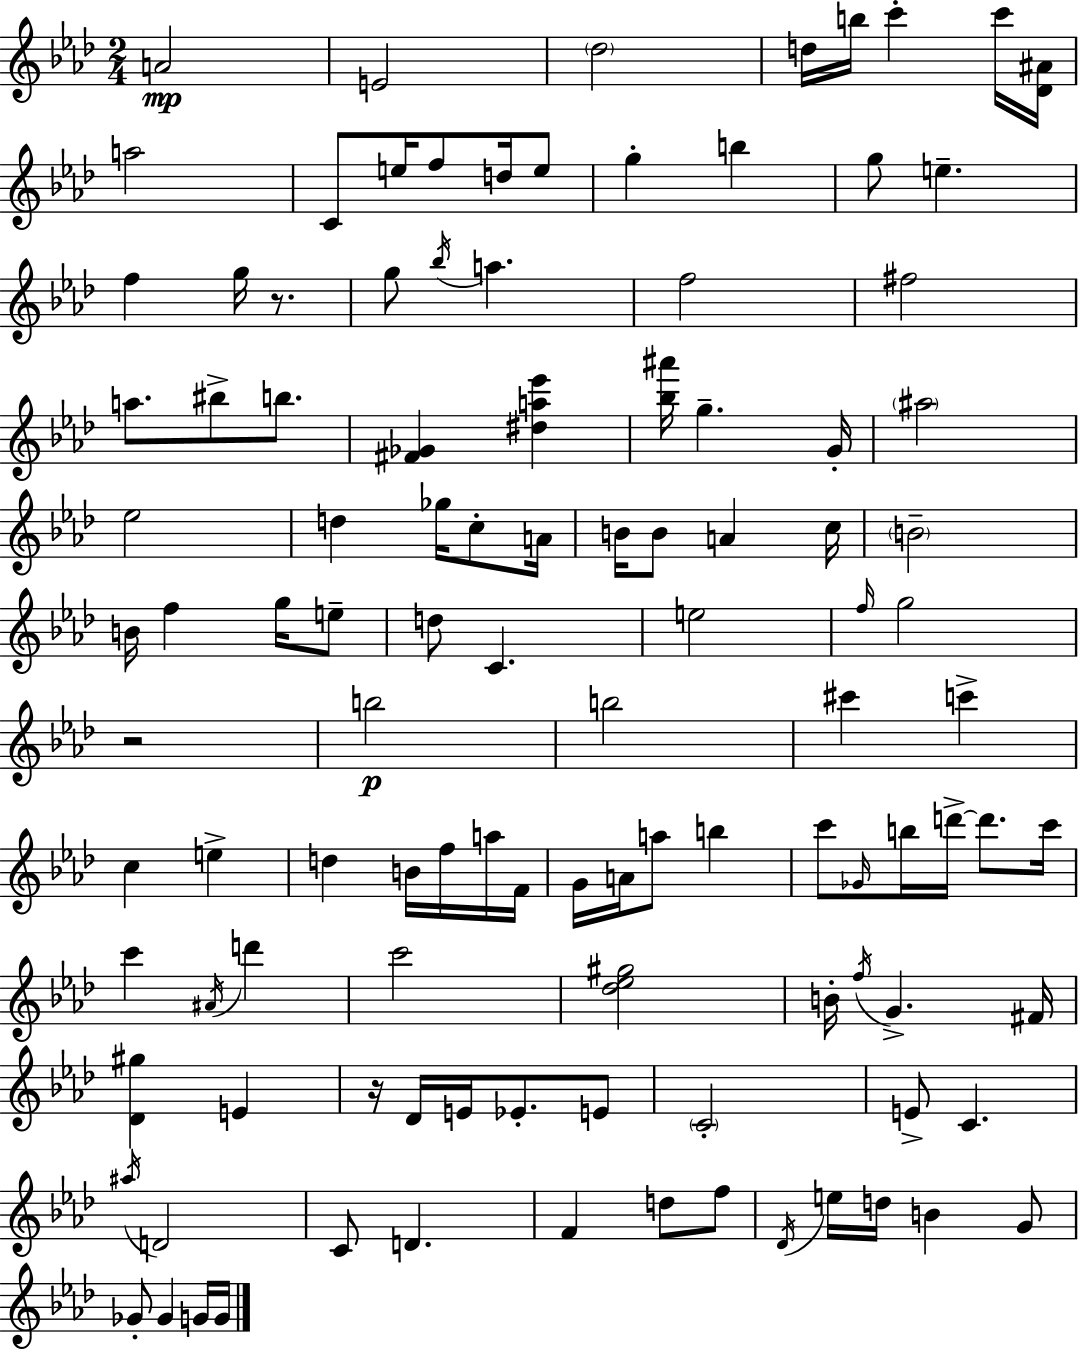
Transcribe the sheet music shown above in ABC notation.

X:1
T:
M:2/4
L:1/8
K:Ab
!mp!=A4 | =E4 | d4 | =d/2 =b/2 .c'2 c'/2 [_D^A]/2 |
=a4 | C =e/2 f =d/2 =e | .g2 =b2 | g !tenuto!=e3 |
f2 g/2 z3/2 | g {/b/2} =a3 | f4 | ^f4 |
=a3/2 !accent!^b =b3/2 | [^F_G]2 [^d=ae']2 | [b^a']/2 !tenuto!g3 .G/2 | ^a4 |
e4 | =d2 _g/2 .c =A/2 | =B/2 =B =A2 c/2 | !tenuto!=B4 |
=B/2 f2 g/2 !tenuto!=e | =d C3 | =e4 | {f/2} g4 |
z4 | !p!=b4 | =b4 | ^c'2 !accent!=c'2 |
c2 !accent!=e2 | =d2 =B/2 f/2 =a/2 F/2 | G/2 =A/2 =a =b2 | c' {_G/2} =b/2 !accent!=d'/2- =d'3/2 c'/2 |
c'2 {/^A/2} =d'2 | c'4 | [de^g]4 | .=B/2 {/f/2} !accent!G3 ^F/2 |
[D^g]2 =E2 | z/2 D/2 =E/2 ._E3/2 =E | .C4 | !accent!=E C3 |
{/^a/2} =D4 | C =D3 | F2 =d f | {/D/2} =e/2 =d/2 =B2 G |
._G _G2 =G/2 =G/2 |]